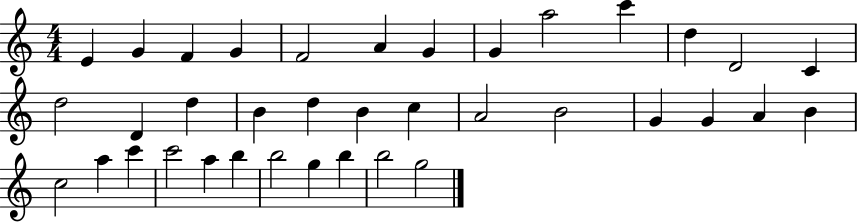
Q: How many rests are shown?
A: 0